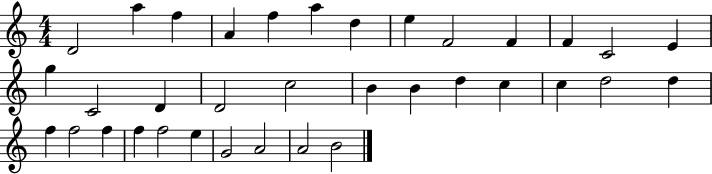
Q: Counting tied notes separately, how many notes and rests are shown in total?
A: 35